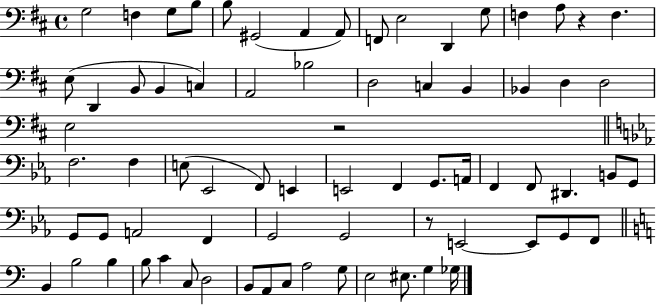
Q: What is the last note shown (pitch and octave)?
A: Gb3